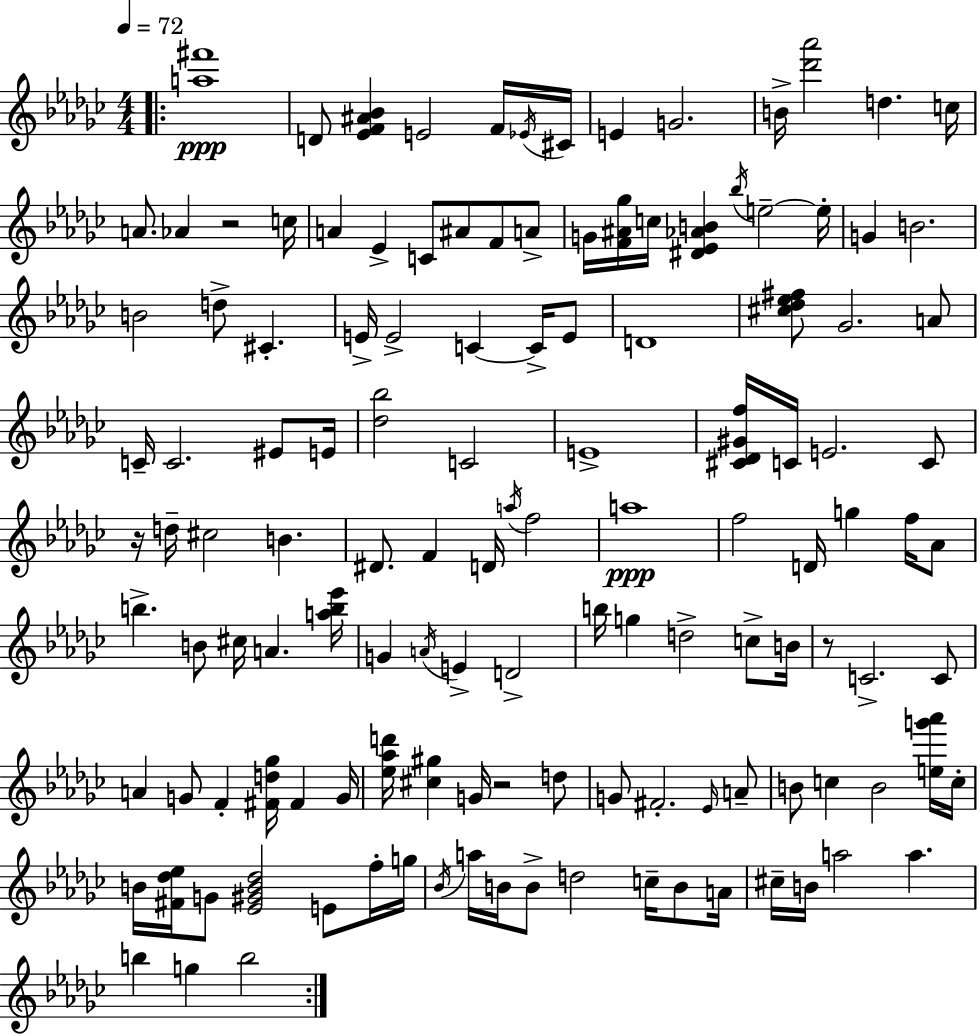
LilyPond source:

{
  \clef treble
  \numericTimeSignature
  \time 4/4
  \key ees \minor
  \tempo 4 = 72
  \repeat volta 2 { \bar ".|:" <a'' fis'''>1\ppp | d'8 <ees' f' ais' bes'>4 e'2 f'16 \acciaccatura { ees'16 } cis'16 | e'4 g'2. | b'16-> <des''' aes'''>2 d''4. c''16 | \break a'8. aes'4 r2 c''16 | a'4 ees'4-> c'8 ais'8 f'8 a'8-> | g'16 <f' ais' ges''>16 c''16 <dis' ees' aes' b'>4 \acciaccatura { bes''16 } e''2--~ e''16-. | g'4 b'2. | \break b'2 d''8-> cis'4.-. | e'16-> e'2-> c'4~ c'16-> e'8 | d'1 | <cis'' des'' ees'' fis''>8 ges'2. a'8 | \break c'16-- c'2. eis'8 e'16 | <des'' bes''>2 c'2 | e'1-> | <cis' des' gis' f''>16 c'16 e'2. c'8 | \break r16 d''16-- cis''2 b'4. | dis'8. f'4 d'16 \acciaccatura { a''16 } f''2 | a''1\ppp | f''2 d'16 g''4 f''16 aes'8 | \break b''4.-> b'8 cis''16 a'4. <a'' b'' ees'''>16 | g'4 \acciaccatura { a'16 } e'4-> d'2-> | b''16 g''4 d''2-> c''8-> b'16 | r8 c'2.-> c'8 | \break a'4 g'8 f'4-. <fis' d'' ges''>16 fis'4 g'16 | <ees'' aes'' d'''>16 <cis'' gis''>4 g'16 r2 d''8 | g'8 fis'2.-. \grace { ees'16 } a'8-- | b'8 c''4 b'2 <e'' g''' aes'''>16 c''16-. | \break b'16 <fis' des'' ees''>16 g'8 <ees' gis' b' des''>2 e'8 f''16-. g''16 | \acciaccatura { bes'16 } a''16 b'16 b'8-> d''2 c''16-- b'8 a'16 | cis''16-- b'16 a''2 a''4. | b''4 g''4 b''2 | \break }
}